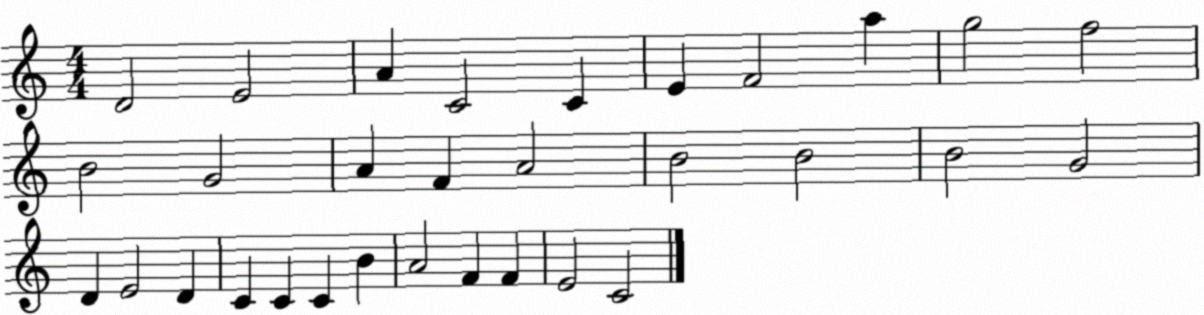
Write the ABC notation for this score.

X:1
T:
M:4/4
L:1/8
K:C
D4 E4 | A2 C4 C2 | E2 F4 a2 | g4 f4 |
B4 G4 | A2 F2 A4 | B4 B4 | B4 G4 |
D2 E4 D2 | C2 C2 C2 B2 | A4 F2 F2 | E4 C4 |]